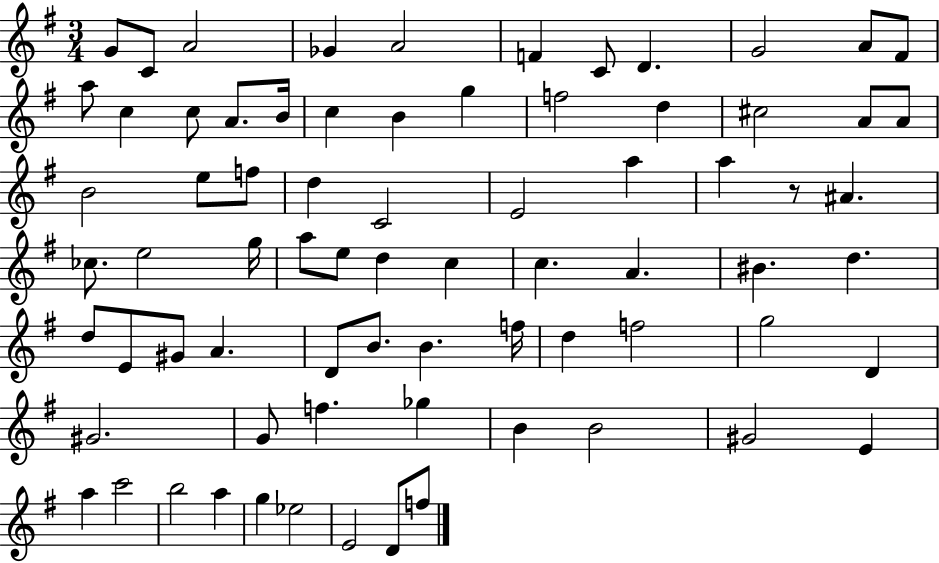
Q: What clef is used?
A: treble